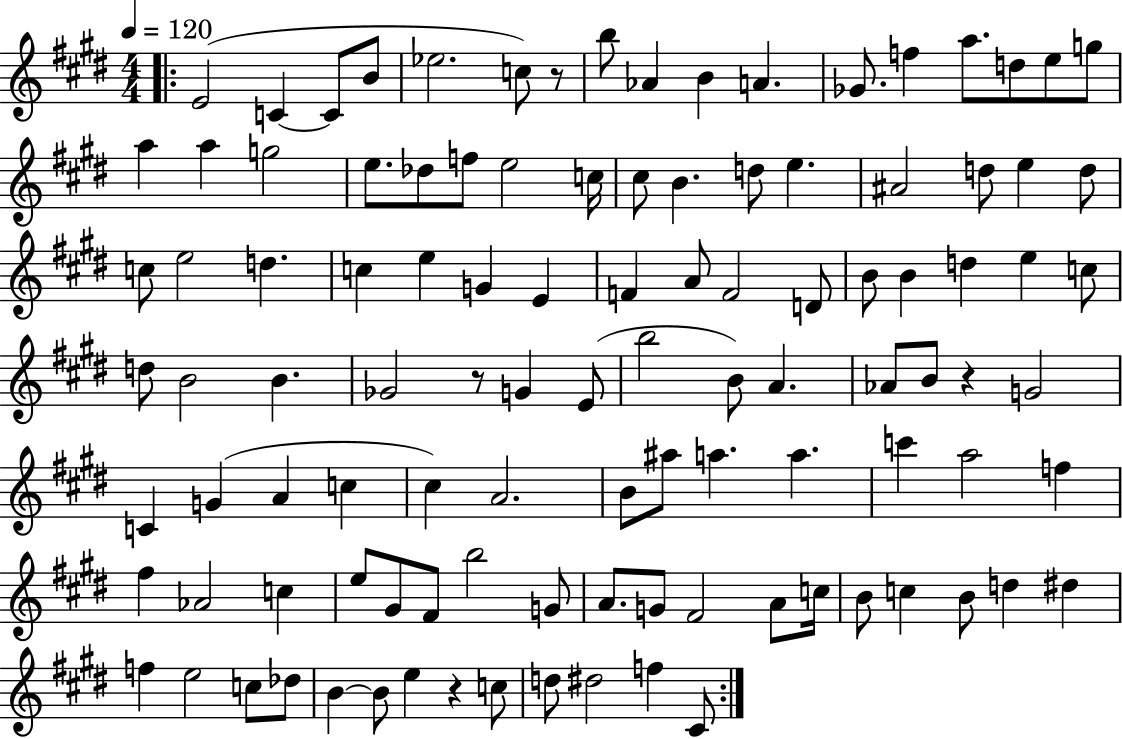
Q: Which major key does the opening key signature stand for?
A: E major